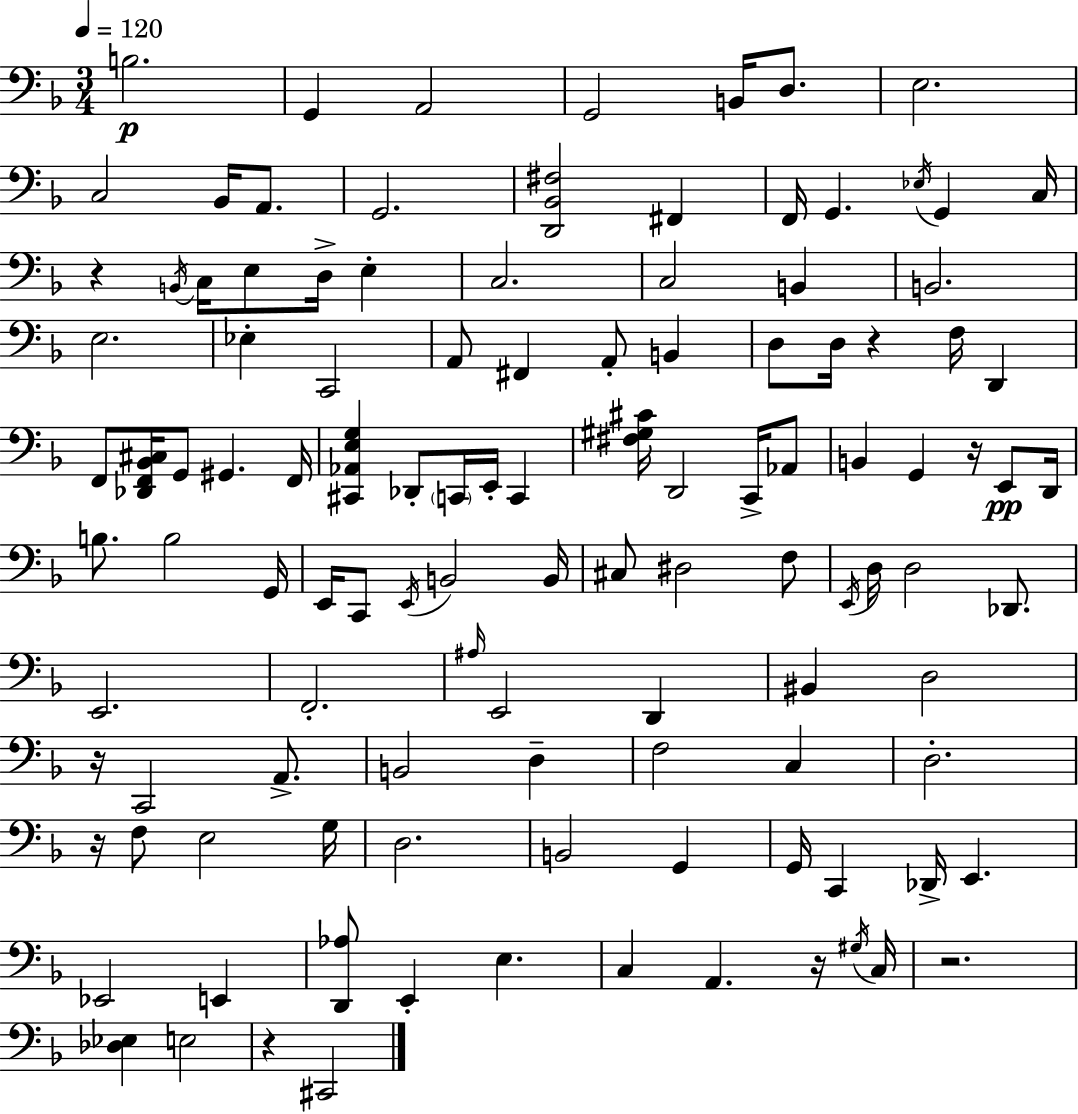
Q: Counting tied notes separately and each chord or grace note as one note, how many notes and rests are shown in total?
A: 115